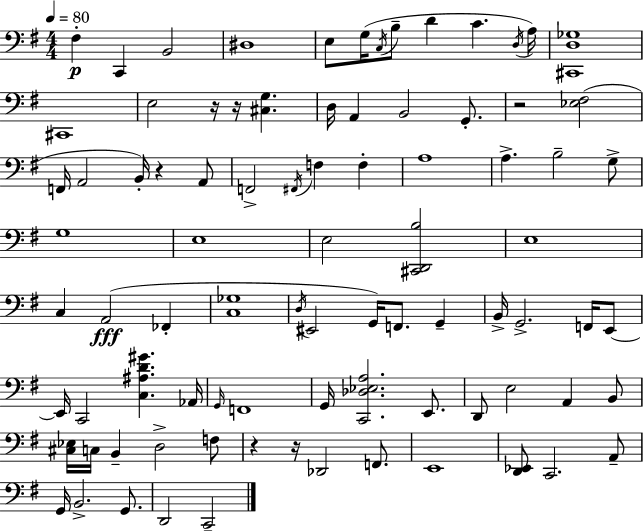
F#3/q C2/q B2/h D#3/w E3/e G3/s {C3/s} B3/e D4/q C4/q. {D3/s} A3/s [C#2,D3,Gb3]/w C#2/w E3/h R/s R/s [C#3,G3]/q. D3/s A2/q B2/h G2/e. R/h [Eb3,F#3]/h F2/s A2/h B2/s R/q A2/e F2/h {F#2/s} F3/q F3/q A3/w A3/q. B3/h G3/e G3/w E3/w E3/h [C#2,D2,B3]/h E3/w C3/q A2/h Fb2/q [C3,Gb3]/w {D3/s} E#2/h G2/s F2/e. G2/q B2/s G2/h. F2/s E2/e E2/s C2/h [C3,A#3,D4,G#4]/q. Ab2/s {G2/s} F2/w G2/s [C2,Db3,Eb3,A3]/h. E2/e. D2/e E3/h A2/q B2/e [C#3,Eb3]/s C3/s B2/q D3/h F3/e R/q R/s Db2/h F2/e. E2/w [D2,Eb2]/e C2/h. A2/e G2/s B2/h. G2/e. D2/h C2/h